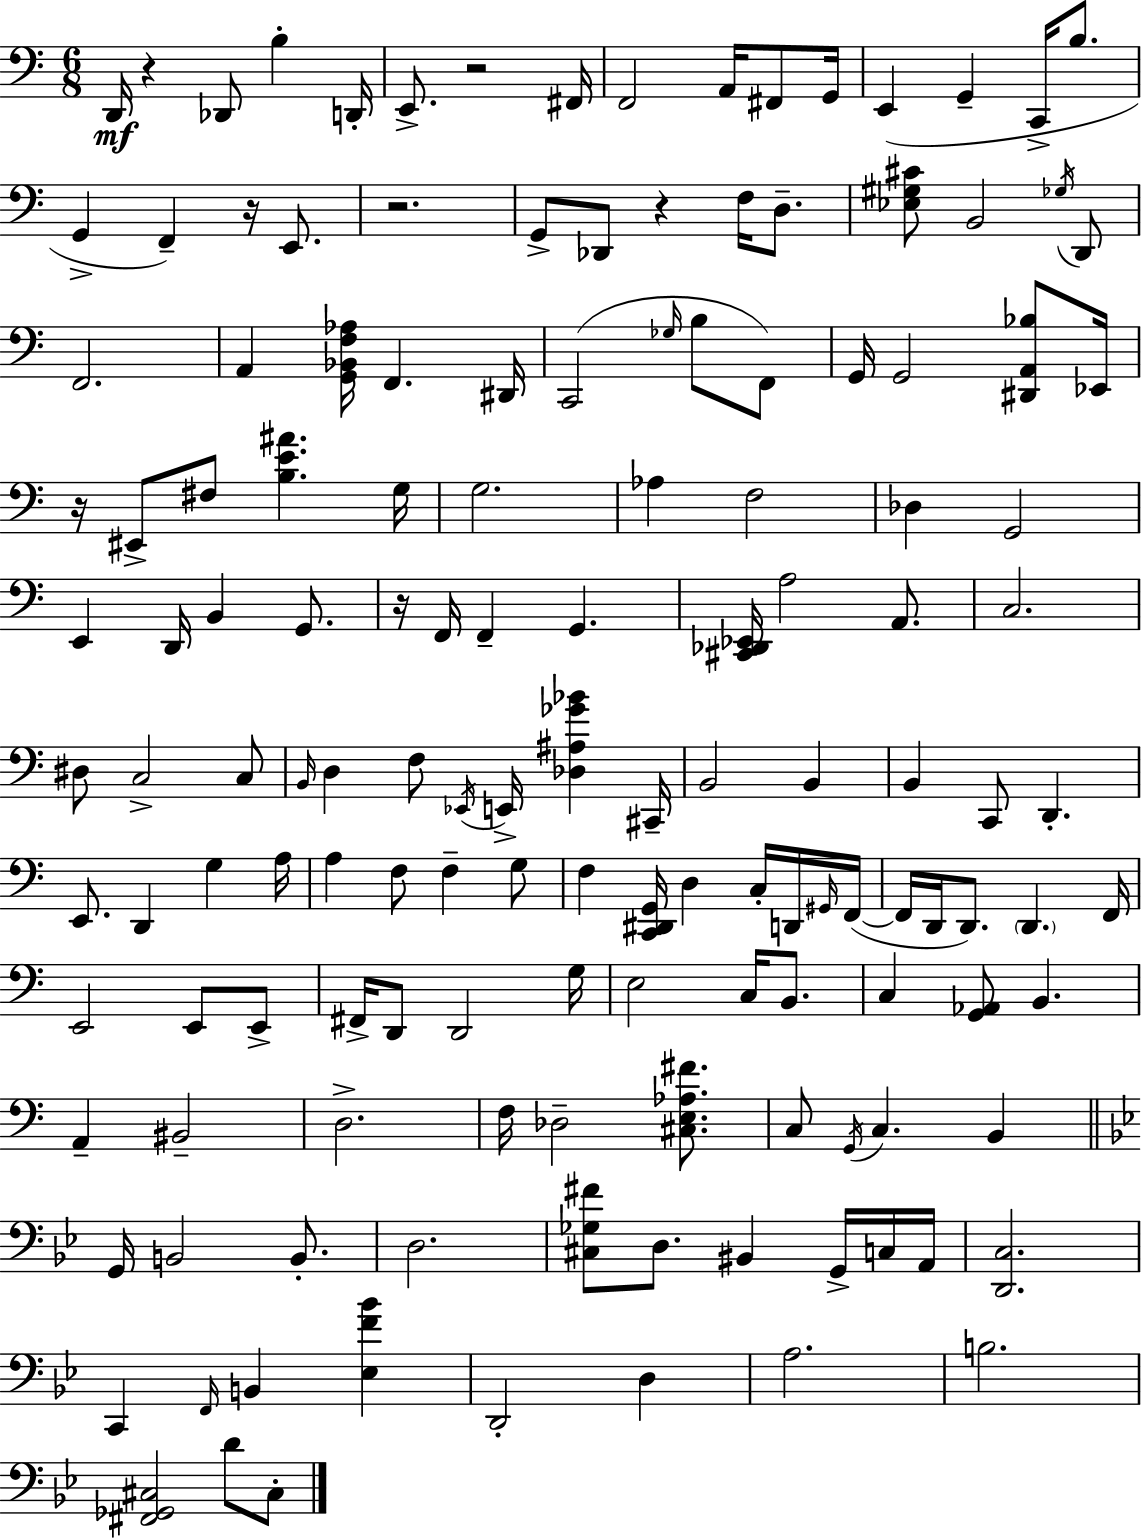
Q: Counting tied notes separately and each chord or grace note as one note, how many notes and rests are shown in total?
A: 145